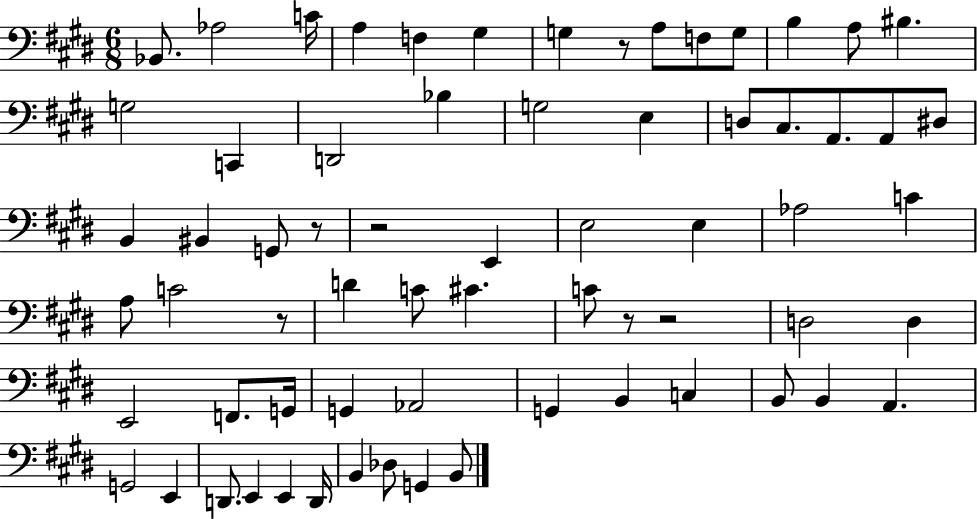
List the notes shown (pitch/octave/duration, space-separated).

Bb2/e. Ab3/h C4/s A3/q F3/q G#3/q G3/q R/e A3/e F3/e G3/e B3/q A3/e B#3/q. G3/h C2/q D2/h Bb3/q G3/h E3/q D3/e C#3/e. A2/e. A2/e D#3/e B2/q B#2/q G2/e R/e R/h E2/q E3/h E3/q Ab3/h C4/q A3/e C4/h R/e D4/q C4/e C#4/q. C4/e R/e R/h D3/h D3/q E2/h F2/e. G2/s G2/q Ab2/h G2/q B2/q C3/q B2/e B2/q A2/q. G2/h E2/q D2/e. E2/q E2/q D2/s B2/q Db3/e G2/q B2/e